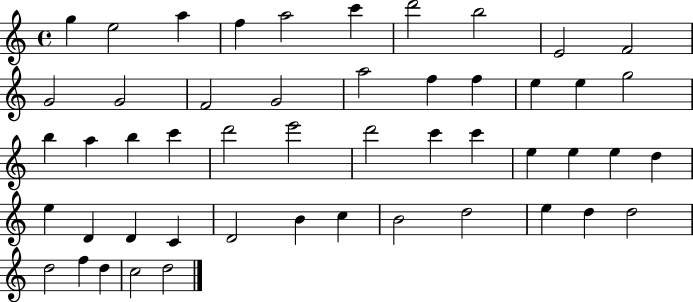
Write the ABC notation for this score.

X:1
T:
M:C
L:1/8
K:C
g2 e4 a2 | f2 a4 c'2 | d'4 b4 | E4 F4 |
G4 G4 | F4 G4 | a4 f2 f2 | e2 e2 g4 |
b2 a2 b2 c'2 | d'4 e'4 | d'4 c'2 c'2 | e2 e2 e2 d2 |
e2 D2 D2 C2 | D4 B2 c2 | B4 d4 | e2 d2 d4 |
d4 f2 d2 | c4 d4 |]